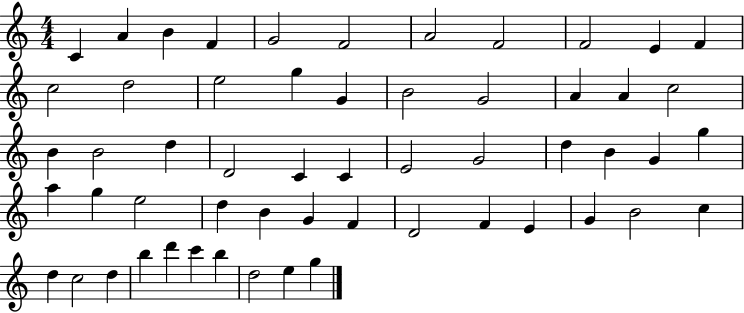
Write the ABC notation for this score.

X:1
T:
M:4/4
L:1/8
K:C
C2 A2 B2 F2 | G4 F4 | A4 F4 | F4 E2 F2 |
c4 d4 | e4 g2 G2 | B4 G4 | A2 A2 c4 |
B2 B4 d2 | D4 C2 C2 | E4 G4 | d2 B2 G2 g2 |
a2 g2 e4 | d2 B2 G2 F2 | D4 F2 E2 | G2 B4 c2 |
d2 c4 d2 | b2 d'2 c'2 b2 | d4 e2 g2 |]